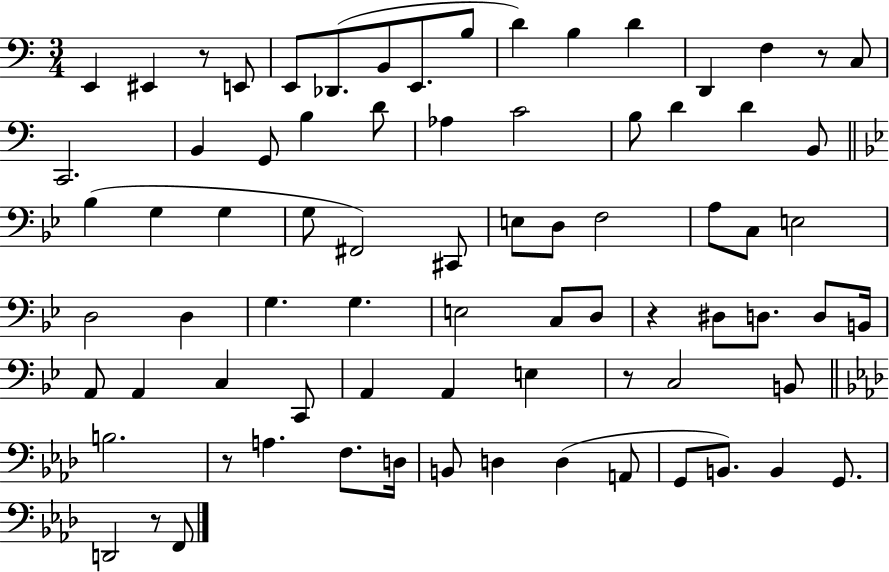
X:1
T:
M:3/4
L:1/8
K:C clef=bass
E,,2 ^E,,2 z =E,, | E,, (_D,,3/2 B,, E,,3/2 B, | D2) B,2 D2 | D,,2 F,2 z C, |
C,,6 | B,,2 G,, B,2 D | _A,2 C4 | B, D2 D2 B,, ||
K:Bb clef=bass
(B,2 G,2 G,2 | G, ^F,,4) ^C,, | =E, D, F,4 | A, C, =E,4 |
D,4 D,2 | G,3 G,3 | =E,4 C, D, | z2 ^D, =D,3/2 =D, =B,,/2 |
A,, A,,2 C,2 C,, | A,,2 A,,2 =E,2 | z C,4 =B,, ||
K:Fm clef=bass
=B,6 | z =A,3 F,3/2 =D,/2 | =B,, =D,2 (=D,2 =A,, | G,, =B,,3/2) =B,,2 G,,3/2 |
=D,,4 z F,, |]